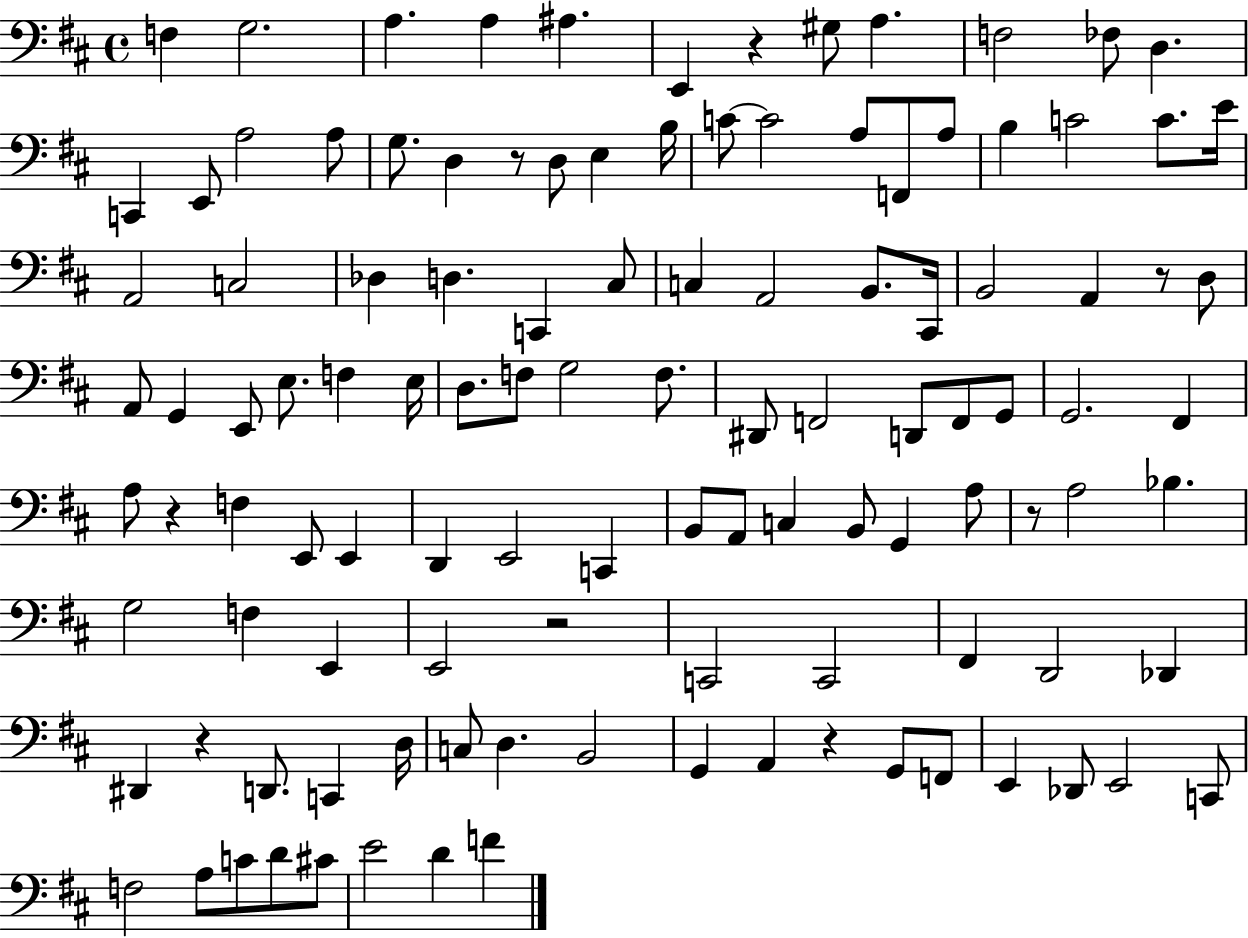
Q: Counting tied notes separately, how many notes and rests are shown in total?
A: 114